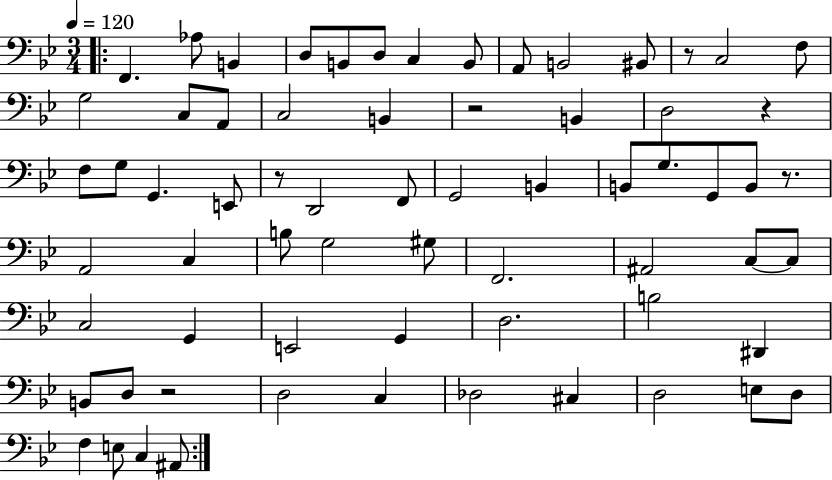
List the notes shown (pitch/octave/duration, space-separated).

F2/q. Ab3/e B2/q D3/e B2/e D3/e C3/q B2/e A2/e B2/h B#2/e R/e C3/h F3/e G3/h C3/e A2/e C3/h B2/q R/h B2/q D3/h R/q F3/e G3/e G2/q. E2/e R/e D2/h F2/e G2/h B2/q B2/e G3/e. G2/e B2/e R/e. A2/h C3/q B3/e G3/h G#3/e F2/h. A#2/h C3/e C3/e C3/h G2/q E2/h G2/q D3/h. B3/h D#2/q B2/e D3/e R/h D3/h C3/q Db3/h C#3/q D3/h E3/e D3/e F3/q E3/e C3/q A#2/e